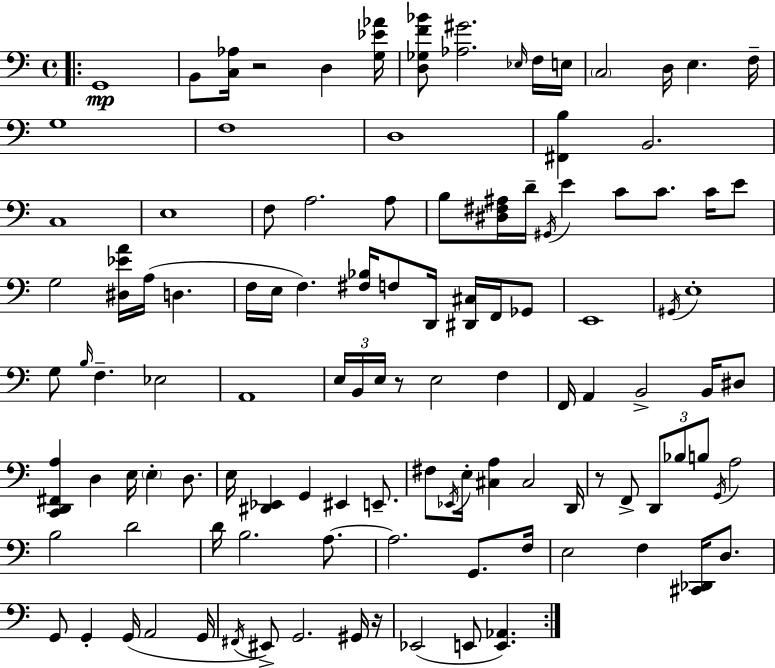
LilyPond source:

{
  \clef bass
  \time 4/4
  \defaultTimeSignature
  \key a \minor
  \repeat volta 2 { \bar ".|:" g,1\mp | b,8 <c aes>16 r2 d4 <g ees' aes'>16 | <d ges f' bes'>8 <aes gis'>2. \grace { ees16 } f16 e16 | \parenthesize c2 d16 e4. f16-- | \break g1 | f1 | d1 | <fis, b>4 b,2. | \break c1 | e1 | f8 a2. a8 | b8 <dis fis ais>16 d'16-- \acciaccatura { gis,16 } e'4 c'8 c'8. c'16 e'8 | \break g2 <dis ees' a'>16 a16( d4. | f16 e16 f4.) <fis bes>16 f8 d,16 <dis, cis>16 f,16 ges,8 | e,1 | \acciaccatura { gis,16 } e1-. | \break g8 \grace { b16 } f4.-- ees2 | a,1 | \tuplet 3/2 { e16 b,16 e16 } r8 e2 f4 | f,16 a,4 b,2-> b,16 dis8 | \break <c, d, fis, a>4 d4 e16 \parenthesize e4-. d8. | e16 <dis, ees,>4 g,4 eis,4 e,8.-- | fis8 \acciaccatura { ees,16 } e16-. <cis a>4 cis2 d,16 | r8 f,8-> \tuplet 3/2 { d,8 bes8 b8 } \acciaccatura { g,16 } a2 | \break b2 d'2 | d'16 b2. a8.~ | a2. g,8. f16 | e2 f4 <cis, des,>16 d8. | \break g,8 g,4-. g,16( a,2 g,16 | \acciaccatura { fis,16 }) eis,8-> g,2. gis,16 r16 | ees,2( e,8 <e, aes,>4.) | }
}